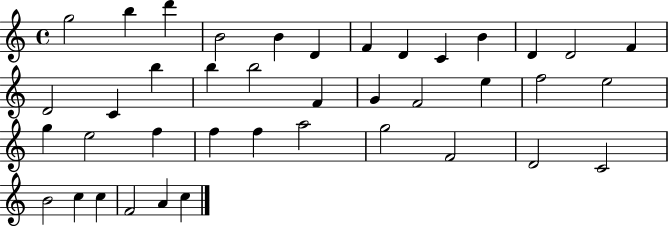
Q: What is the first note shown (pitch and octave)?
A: G5